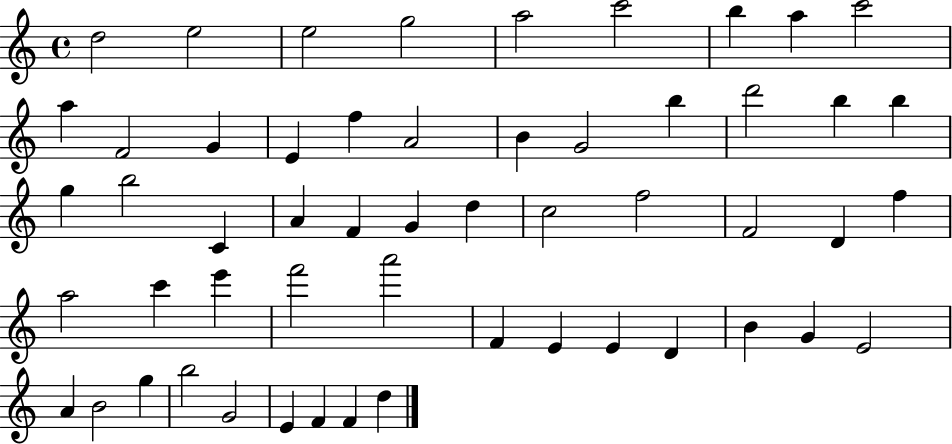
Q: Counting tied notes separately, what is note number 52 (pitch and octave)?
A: F4